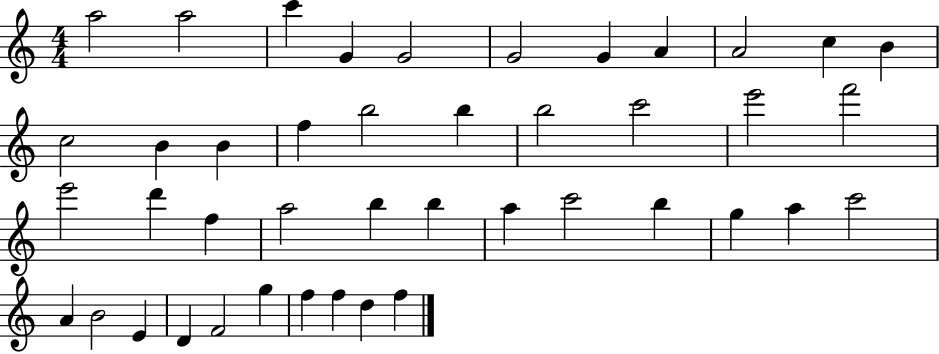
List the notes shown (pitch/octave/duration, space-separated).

A5/h A5/h C6/q G4/q G4/h G4/h G4/q A4/q A4/h C5/q B4/q C5/h B4/q B4/q F5/q B5/h B5/q B5/h C6/h E6/h F6/h E6/h D6/q F5/q A5/h B5/q B5/q A5/q C6/h B5/q G5/q A5/q C6/h A4/q B4/h E4/q D4/q F4/h G5/q F5/q F5/q D5/q F5/q